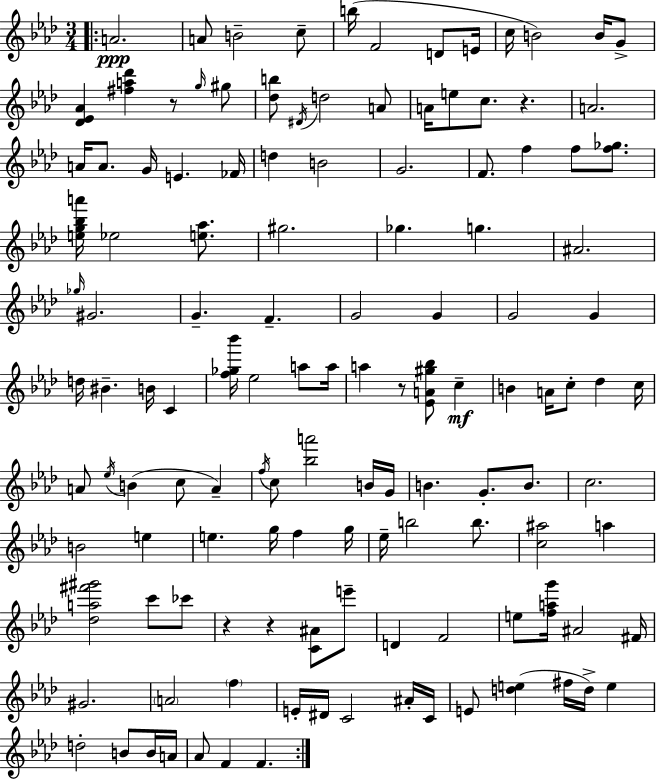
A4/h. A4/e B4/h C5/e B5/s F4/h D4/e E4/s C5/s B4/h B4/s G4/e [Db4,Eb4,Ab4]/q [F#5,A5,Db6]/q R/e {G5/s} G#5/e [Db5,B5]/e {D#4/s} D5/h A4/e A4/s E5/e C5/e. R/q. A4/h. A4/s A4/e. G4/s E4/q. Fb4/s D5/q B4/h G4/h. F4/e. F5/q F5/e [F5,Gb5]/e. [E5,G5,Bb5,A6]/s Eb5/h [E5,Ab5]/e. G#5/h. Gb5/q. G5/q. A#4/h. {Gb5/s} G#4/h. G4/q. F4/q. G4/h G4/q G4/h G4/q D5/s B#4/q. B4/s C4/q [F5,Gb5,Bb6]/s Eb5/h A5/e A5/s A5/q R/e [Eb4,A4,G#5,Bb5]/e C5/q B4/q A4/s C5/e Db5/q C5/s A4/e {Eb5/s} B4/q C5/e A4/q {F5/s} C5/e [Bb5,A6]/h B4/s G4/s B4/q. G4/e. B4/e. C5/h. B4/h E5/q E5/q. G5/s F5/q G5/s Eb5/s B5/h B5/e. [C5,A#5]/h A5/q [Db5,A5,F#6,G#6]/h C6/e Cb6/e R/q R/q [C4,A#4]/e E6/e D4/q F4/h E5/e [F5,A5,G6]/s A#4/h F#4/s G#4/h. A4/h F5/q E4/s D#4/s C4/h A#4/s C4/s E4/e [D5,E5]/q F#5/s D5/s E5/q D5/h B4/e B4/s A4/s Ab4/e F4/q F4/q.